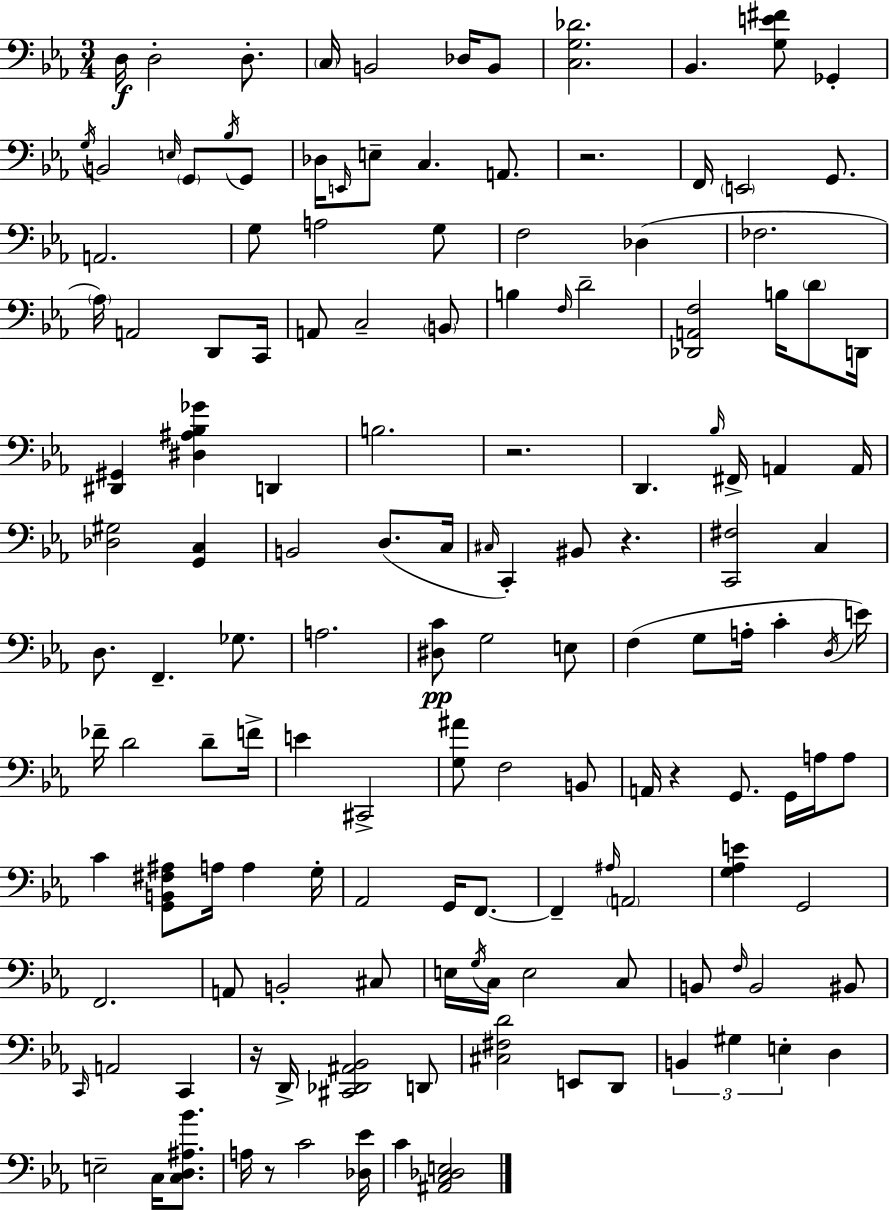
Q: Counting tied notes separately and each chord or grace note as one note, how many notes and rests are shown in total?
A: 145